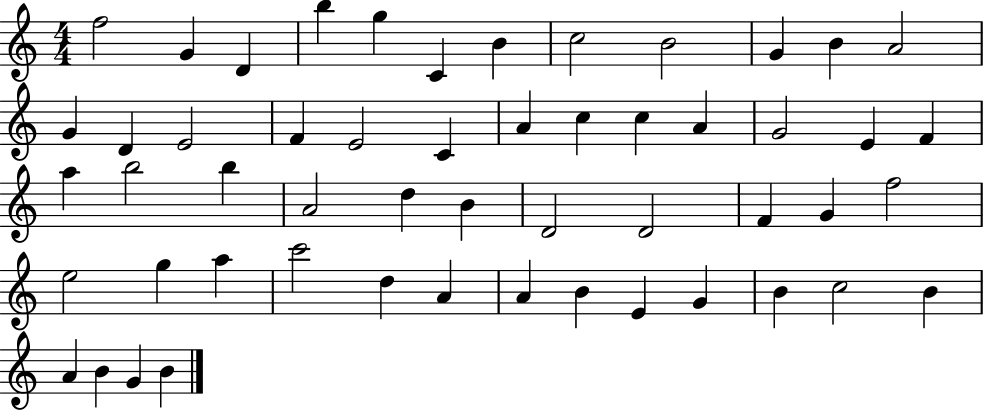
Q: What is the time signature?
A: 4/4